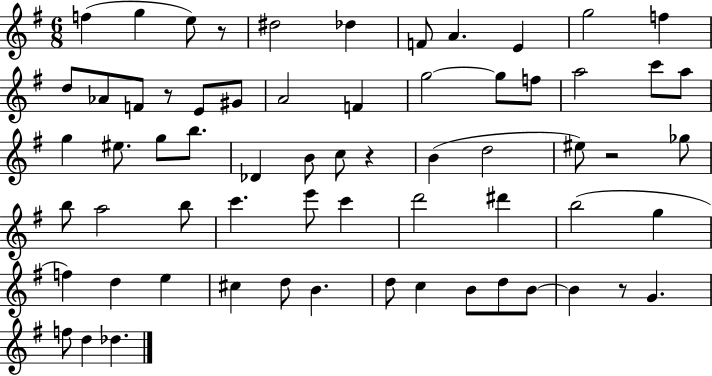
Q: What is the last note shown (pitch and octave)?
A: Db5